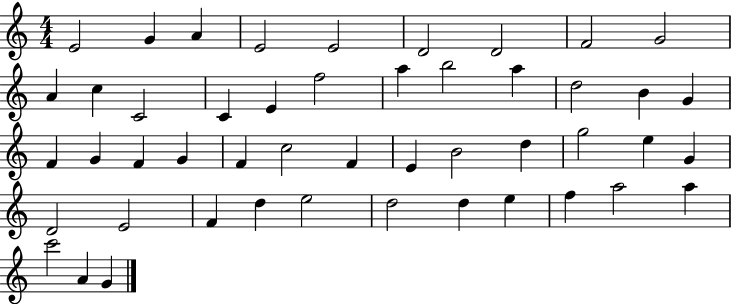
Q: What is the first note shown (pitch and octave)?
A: E4